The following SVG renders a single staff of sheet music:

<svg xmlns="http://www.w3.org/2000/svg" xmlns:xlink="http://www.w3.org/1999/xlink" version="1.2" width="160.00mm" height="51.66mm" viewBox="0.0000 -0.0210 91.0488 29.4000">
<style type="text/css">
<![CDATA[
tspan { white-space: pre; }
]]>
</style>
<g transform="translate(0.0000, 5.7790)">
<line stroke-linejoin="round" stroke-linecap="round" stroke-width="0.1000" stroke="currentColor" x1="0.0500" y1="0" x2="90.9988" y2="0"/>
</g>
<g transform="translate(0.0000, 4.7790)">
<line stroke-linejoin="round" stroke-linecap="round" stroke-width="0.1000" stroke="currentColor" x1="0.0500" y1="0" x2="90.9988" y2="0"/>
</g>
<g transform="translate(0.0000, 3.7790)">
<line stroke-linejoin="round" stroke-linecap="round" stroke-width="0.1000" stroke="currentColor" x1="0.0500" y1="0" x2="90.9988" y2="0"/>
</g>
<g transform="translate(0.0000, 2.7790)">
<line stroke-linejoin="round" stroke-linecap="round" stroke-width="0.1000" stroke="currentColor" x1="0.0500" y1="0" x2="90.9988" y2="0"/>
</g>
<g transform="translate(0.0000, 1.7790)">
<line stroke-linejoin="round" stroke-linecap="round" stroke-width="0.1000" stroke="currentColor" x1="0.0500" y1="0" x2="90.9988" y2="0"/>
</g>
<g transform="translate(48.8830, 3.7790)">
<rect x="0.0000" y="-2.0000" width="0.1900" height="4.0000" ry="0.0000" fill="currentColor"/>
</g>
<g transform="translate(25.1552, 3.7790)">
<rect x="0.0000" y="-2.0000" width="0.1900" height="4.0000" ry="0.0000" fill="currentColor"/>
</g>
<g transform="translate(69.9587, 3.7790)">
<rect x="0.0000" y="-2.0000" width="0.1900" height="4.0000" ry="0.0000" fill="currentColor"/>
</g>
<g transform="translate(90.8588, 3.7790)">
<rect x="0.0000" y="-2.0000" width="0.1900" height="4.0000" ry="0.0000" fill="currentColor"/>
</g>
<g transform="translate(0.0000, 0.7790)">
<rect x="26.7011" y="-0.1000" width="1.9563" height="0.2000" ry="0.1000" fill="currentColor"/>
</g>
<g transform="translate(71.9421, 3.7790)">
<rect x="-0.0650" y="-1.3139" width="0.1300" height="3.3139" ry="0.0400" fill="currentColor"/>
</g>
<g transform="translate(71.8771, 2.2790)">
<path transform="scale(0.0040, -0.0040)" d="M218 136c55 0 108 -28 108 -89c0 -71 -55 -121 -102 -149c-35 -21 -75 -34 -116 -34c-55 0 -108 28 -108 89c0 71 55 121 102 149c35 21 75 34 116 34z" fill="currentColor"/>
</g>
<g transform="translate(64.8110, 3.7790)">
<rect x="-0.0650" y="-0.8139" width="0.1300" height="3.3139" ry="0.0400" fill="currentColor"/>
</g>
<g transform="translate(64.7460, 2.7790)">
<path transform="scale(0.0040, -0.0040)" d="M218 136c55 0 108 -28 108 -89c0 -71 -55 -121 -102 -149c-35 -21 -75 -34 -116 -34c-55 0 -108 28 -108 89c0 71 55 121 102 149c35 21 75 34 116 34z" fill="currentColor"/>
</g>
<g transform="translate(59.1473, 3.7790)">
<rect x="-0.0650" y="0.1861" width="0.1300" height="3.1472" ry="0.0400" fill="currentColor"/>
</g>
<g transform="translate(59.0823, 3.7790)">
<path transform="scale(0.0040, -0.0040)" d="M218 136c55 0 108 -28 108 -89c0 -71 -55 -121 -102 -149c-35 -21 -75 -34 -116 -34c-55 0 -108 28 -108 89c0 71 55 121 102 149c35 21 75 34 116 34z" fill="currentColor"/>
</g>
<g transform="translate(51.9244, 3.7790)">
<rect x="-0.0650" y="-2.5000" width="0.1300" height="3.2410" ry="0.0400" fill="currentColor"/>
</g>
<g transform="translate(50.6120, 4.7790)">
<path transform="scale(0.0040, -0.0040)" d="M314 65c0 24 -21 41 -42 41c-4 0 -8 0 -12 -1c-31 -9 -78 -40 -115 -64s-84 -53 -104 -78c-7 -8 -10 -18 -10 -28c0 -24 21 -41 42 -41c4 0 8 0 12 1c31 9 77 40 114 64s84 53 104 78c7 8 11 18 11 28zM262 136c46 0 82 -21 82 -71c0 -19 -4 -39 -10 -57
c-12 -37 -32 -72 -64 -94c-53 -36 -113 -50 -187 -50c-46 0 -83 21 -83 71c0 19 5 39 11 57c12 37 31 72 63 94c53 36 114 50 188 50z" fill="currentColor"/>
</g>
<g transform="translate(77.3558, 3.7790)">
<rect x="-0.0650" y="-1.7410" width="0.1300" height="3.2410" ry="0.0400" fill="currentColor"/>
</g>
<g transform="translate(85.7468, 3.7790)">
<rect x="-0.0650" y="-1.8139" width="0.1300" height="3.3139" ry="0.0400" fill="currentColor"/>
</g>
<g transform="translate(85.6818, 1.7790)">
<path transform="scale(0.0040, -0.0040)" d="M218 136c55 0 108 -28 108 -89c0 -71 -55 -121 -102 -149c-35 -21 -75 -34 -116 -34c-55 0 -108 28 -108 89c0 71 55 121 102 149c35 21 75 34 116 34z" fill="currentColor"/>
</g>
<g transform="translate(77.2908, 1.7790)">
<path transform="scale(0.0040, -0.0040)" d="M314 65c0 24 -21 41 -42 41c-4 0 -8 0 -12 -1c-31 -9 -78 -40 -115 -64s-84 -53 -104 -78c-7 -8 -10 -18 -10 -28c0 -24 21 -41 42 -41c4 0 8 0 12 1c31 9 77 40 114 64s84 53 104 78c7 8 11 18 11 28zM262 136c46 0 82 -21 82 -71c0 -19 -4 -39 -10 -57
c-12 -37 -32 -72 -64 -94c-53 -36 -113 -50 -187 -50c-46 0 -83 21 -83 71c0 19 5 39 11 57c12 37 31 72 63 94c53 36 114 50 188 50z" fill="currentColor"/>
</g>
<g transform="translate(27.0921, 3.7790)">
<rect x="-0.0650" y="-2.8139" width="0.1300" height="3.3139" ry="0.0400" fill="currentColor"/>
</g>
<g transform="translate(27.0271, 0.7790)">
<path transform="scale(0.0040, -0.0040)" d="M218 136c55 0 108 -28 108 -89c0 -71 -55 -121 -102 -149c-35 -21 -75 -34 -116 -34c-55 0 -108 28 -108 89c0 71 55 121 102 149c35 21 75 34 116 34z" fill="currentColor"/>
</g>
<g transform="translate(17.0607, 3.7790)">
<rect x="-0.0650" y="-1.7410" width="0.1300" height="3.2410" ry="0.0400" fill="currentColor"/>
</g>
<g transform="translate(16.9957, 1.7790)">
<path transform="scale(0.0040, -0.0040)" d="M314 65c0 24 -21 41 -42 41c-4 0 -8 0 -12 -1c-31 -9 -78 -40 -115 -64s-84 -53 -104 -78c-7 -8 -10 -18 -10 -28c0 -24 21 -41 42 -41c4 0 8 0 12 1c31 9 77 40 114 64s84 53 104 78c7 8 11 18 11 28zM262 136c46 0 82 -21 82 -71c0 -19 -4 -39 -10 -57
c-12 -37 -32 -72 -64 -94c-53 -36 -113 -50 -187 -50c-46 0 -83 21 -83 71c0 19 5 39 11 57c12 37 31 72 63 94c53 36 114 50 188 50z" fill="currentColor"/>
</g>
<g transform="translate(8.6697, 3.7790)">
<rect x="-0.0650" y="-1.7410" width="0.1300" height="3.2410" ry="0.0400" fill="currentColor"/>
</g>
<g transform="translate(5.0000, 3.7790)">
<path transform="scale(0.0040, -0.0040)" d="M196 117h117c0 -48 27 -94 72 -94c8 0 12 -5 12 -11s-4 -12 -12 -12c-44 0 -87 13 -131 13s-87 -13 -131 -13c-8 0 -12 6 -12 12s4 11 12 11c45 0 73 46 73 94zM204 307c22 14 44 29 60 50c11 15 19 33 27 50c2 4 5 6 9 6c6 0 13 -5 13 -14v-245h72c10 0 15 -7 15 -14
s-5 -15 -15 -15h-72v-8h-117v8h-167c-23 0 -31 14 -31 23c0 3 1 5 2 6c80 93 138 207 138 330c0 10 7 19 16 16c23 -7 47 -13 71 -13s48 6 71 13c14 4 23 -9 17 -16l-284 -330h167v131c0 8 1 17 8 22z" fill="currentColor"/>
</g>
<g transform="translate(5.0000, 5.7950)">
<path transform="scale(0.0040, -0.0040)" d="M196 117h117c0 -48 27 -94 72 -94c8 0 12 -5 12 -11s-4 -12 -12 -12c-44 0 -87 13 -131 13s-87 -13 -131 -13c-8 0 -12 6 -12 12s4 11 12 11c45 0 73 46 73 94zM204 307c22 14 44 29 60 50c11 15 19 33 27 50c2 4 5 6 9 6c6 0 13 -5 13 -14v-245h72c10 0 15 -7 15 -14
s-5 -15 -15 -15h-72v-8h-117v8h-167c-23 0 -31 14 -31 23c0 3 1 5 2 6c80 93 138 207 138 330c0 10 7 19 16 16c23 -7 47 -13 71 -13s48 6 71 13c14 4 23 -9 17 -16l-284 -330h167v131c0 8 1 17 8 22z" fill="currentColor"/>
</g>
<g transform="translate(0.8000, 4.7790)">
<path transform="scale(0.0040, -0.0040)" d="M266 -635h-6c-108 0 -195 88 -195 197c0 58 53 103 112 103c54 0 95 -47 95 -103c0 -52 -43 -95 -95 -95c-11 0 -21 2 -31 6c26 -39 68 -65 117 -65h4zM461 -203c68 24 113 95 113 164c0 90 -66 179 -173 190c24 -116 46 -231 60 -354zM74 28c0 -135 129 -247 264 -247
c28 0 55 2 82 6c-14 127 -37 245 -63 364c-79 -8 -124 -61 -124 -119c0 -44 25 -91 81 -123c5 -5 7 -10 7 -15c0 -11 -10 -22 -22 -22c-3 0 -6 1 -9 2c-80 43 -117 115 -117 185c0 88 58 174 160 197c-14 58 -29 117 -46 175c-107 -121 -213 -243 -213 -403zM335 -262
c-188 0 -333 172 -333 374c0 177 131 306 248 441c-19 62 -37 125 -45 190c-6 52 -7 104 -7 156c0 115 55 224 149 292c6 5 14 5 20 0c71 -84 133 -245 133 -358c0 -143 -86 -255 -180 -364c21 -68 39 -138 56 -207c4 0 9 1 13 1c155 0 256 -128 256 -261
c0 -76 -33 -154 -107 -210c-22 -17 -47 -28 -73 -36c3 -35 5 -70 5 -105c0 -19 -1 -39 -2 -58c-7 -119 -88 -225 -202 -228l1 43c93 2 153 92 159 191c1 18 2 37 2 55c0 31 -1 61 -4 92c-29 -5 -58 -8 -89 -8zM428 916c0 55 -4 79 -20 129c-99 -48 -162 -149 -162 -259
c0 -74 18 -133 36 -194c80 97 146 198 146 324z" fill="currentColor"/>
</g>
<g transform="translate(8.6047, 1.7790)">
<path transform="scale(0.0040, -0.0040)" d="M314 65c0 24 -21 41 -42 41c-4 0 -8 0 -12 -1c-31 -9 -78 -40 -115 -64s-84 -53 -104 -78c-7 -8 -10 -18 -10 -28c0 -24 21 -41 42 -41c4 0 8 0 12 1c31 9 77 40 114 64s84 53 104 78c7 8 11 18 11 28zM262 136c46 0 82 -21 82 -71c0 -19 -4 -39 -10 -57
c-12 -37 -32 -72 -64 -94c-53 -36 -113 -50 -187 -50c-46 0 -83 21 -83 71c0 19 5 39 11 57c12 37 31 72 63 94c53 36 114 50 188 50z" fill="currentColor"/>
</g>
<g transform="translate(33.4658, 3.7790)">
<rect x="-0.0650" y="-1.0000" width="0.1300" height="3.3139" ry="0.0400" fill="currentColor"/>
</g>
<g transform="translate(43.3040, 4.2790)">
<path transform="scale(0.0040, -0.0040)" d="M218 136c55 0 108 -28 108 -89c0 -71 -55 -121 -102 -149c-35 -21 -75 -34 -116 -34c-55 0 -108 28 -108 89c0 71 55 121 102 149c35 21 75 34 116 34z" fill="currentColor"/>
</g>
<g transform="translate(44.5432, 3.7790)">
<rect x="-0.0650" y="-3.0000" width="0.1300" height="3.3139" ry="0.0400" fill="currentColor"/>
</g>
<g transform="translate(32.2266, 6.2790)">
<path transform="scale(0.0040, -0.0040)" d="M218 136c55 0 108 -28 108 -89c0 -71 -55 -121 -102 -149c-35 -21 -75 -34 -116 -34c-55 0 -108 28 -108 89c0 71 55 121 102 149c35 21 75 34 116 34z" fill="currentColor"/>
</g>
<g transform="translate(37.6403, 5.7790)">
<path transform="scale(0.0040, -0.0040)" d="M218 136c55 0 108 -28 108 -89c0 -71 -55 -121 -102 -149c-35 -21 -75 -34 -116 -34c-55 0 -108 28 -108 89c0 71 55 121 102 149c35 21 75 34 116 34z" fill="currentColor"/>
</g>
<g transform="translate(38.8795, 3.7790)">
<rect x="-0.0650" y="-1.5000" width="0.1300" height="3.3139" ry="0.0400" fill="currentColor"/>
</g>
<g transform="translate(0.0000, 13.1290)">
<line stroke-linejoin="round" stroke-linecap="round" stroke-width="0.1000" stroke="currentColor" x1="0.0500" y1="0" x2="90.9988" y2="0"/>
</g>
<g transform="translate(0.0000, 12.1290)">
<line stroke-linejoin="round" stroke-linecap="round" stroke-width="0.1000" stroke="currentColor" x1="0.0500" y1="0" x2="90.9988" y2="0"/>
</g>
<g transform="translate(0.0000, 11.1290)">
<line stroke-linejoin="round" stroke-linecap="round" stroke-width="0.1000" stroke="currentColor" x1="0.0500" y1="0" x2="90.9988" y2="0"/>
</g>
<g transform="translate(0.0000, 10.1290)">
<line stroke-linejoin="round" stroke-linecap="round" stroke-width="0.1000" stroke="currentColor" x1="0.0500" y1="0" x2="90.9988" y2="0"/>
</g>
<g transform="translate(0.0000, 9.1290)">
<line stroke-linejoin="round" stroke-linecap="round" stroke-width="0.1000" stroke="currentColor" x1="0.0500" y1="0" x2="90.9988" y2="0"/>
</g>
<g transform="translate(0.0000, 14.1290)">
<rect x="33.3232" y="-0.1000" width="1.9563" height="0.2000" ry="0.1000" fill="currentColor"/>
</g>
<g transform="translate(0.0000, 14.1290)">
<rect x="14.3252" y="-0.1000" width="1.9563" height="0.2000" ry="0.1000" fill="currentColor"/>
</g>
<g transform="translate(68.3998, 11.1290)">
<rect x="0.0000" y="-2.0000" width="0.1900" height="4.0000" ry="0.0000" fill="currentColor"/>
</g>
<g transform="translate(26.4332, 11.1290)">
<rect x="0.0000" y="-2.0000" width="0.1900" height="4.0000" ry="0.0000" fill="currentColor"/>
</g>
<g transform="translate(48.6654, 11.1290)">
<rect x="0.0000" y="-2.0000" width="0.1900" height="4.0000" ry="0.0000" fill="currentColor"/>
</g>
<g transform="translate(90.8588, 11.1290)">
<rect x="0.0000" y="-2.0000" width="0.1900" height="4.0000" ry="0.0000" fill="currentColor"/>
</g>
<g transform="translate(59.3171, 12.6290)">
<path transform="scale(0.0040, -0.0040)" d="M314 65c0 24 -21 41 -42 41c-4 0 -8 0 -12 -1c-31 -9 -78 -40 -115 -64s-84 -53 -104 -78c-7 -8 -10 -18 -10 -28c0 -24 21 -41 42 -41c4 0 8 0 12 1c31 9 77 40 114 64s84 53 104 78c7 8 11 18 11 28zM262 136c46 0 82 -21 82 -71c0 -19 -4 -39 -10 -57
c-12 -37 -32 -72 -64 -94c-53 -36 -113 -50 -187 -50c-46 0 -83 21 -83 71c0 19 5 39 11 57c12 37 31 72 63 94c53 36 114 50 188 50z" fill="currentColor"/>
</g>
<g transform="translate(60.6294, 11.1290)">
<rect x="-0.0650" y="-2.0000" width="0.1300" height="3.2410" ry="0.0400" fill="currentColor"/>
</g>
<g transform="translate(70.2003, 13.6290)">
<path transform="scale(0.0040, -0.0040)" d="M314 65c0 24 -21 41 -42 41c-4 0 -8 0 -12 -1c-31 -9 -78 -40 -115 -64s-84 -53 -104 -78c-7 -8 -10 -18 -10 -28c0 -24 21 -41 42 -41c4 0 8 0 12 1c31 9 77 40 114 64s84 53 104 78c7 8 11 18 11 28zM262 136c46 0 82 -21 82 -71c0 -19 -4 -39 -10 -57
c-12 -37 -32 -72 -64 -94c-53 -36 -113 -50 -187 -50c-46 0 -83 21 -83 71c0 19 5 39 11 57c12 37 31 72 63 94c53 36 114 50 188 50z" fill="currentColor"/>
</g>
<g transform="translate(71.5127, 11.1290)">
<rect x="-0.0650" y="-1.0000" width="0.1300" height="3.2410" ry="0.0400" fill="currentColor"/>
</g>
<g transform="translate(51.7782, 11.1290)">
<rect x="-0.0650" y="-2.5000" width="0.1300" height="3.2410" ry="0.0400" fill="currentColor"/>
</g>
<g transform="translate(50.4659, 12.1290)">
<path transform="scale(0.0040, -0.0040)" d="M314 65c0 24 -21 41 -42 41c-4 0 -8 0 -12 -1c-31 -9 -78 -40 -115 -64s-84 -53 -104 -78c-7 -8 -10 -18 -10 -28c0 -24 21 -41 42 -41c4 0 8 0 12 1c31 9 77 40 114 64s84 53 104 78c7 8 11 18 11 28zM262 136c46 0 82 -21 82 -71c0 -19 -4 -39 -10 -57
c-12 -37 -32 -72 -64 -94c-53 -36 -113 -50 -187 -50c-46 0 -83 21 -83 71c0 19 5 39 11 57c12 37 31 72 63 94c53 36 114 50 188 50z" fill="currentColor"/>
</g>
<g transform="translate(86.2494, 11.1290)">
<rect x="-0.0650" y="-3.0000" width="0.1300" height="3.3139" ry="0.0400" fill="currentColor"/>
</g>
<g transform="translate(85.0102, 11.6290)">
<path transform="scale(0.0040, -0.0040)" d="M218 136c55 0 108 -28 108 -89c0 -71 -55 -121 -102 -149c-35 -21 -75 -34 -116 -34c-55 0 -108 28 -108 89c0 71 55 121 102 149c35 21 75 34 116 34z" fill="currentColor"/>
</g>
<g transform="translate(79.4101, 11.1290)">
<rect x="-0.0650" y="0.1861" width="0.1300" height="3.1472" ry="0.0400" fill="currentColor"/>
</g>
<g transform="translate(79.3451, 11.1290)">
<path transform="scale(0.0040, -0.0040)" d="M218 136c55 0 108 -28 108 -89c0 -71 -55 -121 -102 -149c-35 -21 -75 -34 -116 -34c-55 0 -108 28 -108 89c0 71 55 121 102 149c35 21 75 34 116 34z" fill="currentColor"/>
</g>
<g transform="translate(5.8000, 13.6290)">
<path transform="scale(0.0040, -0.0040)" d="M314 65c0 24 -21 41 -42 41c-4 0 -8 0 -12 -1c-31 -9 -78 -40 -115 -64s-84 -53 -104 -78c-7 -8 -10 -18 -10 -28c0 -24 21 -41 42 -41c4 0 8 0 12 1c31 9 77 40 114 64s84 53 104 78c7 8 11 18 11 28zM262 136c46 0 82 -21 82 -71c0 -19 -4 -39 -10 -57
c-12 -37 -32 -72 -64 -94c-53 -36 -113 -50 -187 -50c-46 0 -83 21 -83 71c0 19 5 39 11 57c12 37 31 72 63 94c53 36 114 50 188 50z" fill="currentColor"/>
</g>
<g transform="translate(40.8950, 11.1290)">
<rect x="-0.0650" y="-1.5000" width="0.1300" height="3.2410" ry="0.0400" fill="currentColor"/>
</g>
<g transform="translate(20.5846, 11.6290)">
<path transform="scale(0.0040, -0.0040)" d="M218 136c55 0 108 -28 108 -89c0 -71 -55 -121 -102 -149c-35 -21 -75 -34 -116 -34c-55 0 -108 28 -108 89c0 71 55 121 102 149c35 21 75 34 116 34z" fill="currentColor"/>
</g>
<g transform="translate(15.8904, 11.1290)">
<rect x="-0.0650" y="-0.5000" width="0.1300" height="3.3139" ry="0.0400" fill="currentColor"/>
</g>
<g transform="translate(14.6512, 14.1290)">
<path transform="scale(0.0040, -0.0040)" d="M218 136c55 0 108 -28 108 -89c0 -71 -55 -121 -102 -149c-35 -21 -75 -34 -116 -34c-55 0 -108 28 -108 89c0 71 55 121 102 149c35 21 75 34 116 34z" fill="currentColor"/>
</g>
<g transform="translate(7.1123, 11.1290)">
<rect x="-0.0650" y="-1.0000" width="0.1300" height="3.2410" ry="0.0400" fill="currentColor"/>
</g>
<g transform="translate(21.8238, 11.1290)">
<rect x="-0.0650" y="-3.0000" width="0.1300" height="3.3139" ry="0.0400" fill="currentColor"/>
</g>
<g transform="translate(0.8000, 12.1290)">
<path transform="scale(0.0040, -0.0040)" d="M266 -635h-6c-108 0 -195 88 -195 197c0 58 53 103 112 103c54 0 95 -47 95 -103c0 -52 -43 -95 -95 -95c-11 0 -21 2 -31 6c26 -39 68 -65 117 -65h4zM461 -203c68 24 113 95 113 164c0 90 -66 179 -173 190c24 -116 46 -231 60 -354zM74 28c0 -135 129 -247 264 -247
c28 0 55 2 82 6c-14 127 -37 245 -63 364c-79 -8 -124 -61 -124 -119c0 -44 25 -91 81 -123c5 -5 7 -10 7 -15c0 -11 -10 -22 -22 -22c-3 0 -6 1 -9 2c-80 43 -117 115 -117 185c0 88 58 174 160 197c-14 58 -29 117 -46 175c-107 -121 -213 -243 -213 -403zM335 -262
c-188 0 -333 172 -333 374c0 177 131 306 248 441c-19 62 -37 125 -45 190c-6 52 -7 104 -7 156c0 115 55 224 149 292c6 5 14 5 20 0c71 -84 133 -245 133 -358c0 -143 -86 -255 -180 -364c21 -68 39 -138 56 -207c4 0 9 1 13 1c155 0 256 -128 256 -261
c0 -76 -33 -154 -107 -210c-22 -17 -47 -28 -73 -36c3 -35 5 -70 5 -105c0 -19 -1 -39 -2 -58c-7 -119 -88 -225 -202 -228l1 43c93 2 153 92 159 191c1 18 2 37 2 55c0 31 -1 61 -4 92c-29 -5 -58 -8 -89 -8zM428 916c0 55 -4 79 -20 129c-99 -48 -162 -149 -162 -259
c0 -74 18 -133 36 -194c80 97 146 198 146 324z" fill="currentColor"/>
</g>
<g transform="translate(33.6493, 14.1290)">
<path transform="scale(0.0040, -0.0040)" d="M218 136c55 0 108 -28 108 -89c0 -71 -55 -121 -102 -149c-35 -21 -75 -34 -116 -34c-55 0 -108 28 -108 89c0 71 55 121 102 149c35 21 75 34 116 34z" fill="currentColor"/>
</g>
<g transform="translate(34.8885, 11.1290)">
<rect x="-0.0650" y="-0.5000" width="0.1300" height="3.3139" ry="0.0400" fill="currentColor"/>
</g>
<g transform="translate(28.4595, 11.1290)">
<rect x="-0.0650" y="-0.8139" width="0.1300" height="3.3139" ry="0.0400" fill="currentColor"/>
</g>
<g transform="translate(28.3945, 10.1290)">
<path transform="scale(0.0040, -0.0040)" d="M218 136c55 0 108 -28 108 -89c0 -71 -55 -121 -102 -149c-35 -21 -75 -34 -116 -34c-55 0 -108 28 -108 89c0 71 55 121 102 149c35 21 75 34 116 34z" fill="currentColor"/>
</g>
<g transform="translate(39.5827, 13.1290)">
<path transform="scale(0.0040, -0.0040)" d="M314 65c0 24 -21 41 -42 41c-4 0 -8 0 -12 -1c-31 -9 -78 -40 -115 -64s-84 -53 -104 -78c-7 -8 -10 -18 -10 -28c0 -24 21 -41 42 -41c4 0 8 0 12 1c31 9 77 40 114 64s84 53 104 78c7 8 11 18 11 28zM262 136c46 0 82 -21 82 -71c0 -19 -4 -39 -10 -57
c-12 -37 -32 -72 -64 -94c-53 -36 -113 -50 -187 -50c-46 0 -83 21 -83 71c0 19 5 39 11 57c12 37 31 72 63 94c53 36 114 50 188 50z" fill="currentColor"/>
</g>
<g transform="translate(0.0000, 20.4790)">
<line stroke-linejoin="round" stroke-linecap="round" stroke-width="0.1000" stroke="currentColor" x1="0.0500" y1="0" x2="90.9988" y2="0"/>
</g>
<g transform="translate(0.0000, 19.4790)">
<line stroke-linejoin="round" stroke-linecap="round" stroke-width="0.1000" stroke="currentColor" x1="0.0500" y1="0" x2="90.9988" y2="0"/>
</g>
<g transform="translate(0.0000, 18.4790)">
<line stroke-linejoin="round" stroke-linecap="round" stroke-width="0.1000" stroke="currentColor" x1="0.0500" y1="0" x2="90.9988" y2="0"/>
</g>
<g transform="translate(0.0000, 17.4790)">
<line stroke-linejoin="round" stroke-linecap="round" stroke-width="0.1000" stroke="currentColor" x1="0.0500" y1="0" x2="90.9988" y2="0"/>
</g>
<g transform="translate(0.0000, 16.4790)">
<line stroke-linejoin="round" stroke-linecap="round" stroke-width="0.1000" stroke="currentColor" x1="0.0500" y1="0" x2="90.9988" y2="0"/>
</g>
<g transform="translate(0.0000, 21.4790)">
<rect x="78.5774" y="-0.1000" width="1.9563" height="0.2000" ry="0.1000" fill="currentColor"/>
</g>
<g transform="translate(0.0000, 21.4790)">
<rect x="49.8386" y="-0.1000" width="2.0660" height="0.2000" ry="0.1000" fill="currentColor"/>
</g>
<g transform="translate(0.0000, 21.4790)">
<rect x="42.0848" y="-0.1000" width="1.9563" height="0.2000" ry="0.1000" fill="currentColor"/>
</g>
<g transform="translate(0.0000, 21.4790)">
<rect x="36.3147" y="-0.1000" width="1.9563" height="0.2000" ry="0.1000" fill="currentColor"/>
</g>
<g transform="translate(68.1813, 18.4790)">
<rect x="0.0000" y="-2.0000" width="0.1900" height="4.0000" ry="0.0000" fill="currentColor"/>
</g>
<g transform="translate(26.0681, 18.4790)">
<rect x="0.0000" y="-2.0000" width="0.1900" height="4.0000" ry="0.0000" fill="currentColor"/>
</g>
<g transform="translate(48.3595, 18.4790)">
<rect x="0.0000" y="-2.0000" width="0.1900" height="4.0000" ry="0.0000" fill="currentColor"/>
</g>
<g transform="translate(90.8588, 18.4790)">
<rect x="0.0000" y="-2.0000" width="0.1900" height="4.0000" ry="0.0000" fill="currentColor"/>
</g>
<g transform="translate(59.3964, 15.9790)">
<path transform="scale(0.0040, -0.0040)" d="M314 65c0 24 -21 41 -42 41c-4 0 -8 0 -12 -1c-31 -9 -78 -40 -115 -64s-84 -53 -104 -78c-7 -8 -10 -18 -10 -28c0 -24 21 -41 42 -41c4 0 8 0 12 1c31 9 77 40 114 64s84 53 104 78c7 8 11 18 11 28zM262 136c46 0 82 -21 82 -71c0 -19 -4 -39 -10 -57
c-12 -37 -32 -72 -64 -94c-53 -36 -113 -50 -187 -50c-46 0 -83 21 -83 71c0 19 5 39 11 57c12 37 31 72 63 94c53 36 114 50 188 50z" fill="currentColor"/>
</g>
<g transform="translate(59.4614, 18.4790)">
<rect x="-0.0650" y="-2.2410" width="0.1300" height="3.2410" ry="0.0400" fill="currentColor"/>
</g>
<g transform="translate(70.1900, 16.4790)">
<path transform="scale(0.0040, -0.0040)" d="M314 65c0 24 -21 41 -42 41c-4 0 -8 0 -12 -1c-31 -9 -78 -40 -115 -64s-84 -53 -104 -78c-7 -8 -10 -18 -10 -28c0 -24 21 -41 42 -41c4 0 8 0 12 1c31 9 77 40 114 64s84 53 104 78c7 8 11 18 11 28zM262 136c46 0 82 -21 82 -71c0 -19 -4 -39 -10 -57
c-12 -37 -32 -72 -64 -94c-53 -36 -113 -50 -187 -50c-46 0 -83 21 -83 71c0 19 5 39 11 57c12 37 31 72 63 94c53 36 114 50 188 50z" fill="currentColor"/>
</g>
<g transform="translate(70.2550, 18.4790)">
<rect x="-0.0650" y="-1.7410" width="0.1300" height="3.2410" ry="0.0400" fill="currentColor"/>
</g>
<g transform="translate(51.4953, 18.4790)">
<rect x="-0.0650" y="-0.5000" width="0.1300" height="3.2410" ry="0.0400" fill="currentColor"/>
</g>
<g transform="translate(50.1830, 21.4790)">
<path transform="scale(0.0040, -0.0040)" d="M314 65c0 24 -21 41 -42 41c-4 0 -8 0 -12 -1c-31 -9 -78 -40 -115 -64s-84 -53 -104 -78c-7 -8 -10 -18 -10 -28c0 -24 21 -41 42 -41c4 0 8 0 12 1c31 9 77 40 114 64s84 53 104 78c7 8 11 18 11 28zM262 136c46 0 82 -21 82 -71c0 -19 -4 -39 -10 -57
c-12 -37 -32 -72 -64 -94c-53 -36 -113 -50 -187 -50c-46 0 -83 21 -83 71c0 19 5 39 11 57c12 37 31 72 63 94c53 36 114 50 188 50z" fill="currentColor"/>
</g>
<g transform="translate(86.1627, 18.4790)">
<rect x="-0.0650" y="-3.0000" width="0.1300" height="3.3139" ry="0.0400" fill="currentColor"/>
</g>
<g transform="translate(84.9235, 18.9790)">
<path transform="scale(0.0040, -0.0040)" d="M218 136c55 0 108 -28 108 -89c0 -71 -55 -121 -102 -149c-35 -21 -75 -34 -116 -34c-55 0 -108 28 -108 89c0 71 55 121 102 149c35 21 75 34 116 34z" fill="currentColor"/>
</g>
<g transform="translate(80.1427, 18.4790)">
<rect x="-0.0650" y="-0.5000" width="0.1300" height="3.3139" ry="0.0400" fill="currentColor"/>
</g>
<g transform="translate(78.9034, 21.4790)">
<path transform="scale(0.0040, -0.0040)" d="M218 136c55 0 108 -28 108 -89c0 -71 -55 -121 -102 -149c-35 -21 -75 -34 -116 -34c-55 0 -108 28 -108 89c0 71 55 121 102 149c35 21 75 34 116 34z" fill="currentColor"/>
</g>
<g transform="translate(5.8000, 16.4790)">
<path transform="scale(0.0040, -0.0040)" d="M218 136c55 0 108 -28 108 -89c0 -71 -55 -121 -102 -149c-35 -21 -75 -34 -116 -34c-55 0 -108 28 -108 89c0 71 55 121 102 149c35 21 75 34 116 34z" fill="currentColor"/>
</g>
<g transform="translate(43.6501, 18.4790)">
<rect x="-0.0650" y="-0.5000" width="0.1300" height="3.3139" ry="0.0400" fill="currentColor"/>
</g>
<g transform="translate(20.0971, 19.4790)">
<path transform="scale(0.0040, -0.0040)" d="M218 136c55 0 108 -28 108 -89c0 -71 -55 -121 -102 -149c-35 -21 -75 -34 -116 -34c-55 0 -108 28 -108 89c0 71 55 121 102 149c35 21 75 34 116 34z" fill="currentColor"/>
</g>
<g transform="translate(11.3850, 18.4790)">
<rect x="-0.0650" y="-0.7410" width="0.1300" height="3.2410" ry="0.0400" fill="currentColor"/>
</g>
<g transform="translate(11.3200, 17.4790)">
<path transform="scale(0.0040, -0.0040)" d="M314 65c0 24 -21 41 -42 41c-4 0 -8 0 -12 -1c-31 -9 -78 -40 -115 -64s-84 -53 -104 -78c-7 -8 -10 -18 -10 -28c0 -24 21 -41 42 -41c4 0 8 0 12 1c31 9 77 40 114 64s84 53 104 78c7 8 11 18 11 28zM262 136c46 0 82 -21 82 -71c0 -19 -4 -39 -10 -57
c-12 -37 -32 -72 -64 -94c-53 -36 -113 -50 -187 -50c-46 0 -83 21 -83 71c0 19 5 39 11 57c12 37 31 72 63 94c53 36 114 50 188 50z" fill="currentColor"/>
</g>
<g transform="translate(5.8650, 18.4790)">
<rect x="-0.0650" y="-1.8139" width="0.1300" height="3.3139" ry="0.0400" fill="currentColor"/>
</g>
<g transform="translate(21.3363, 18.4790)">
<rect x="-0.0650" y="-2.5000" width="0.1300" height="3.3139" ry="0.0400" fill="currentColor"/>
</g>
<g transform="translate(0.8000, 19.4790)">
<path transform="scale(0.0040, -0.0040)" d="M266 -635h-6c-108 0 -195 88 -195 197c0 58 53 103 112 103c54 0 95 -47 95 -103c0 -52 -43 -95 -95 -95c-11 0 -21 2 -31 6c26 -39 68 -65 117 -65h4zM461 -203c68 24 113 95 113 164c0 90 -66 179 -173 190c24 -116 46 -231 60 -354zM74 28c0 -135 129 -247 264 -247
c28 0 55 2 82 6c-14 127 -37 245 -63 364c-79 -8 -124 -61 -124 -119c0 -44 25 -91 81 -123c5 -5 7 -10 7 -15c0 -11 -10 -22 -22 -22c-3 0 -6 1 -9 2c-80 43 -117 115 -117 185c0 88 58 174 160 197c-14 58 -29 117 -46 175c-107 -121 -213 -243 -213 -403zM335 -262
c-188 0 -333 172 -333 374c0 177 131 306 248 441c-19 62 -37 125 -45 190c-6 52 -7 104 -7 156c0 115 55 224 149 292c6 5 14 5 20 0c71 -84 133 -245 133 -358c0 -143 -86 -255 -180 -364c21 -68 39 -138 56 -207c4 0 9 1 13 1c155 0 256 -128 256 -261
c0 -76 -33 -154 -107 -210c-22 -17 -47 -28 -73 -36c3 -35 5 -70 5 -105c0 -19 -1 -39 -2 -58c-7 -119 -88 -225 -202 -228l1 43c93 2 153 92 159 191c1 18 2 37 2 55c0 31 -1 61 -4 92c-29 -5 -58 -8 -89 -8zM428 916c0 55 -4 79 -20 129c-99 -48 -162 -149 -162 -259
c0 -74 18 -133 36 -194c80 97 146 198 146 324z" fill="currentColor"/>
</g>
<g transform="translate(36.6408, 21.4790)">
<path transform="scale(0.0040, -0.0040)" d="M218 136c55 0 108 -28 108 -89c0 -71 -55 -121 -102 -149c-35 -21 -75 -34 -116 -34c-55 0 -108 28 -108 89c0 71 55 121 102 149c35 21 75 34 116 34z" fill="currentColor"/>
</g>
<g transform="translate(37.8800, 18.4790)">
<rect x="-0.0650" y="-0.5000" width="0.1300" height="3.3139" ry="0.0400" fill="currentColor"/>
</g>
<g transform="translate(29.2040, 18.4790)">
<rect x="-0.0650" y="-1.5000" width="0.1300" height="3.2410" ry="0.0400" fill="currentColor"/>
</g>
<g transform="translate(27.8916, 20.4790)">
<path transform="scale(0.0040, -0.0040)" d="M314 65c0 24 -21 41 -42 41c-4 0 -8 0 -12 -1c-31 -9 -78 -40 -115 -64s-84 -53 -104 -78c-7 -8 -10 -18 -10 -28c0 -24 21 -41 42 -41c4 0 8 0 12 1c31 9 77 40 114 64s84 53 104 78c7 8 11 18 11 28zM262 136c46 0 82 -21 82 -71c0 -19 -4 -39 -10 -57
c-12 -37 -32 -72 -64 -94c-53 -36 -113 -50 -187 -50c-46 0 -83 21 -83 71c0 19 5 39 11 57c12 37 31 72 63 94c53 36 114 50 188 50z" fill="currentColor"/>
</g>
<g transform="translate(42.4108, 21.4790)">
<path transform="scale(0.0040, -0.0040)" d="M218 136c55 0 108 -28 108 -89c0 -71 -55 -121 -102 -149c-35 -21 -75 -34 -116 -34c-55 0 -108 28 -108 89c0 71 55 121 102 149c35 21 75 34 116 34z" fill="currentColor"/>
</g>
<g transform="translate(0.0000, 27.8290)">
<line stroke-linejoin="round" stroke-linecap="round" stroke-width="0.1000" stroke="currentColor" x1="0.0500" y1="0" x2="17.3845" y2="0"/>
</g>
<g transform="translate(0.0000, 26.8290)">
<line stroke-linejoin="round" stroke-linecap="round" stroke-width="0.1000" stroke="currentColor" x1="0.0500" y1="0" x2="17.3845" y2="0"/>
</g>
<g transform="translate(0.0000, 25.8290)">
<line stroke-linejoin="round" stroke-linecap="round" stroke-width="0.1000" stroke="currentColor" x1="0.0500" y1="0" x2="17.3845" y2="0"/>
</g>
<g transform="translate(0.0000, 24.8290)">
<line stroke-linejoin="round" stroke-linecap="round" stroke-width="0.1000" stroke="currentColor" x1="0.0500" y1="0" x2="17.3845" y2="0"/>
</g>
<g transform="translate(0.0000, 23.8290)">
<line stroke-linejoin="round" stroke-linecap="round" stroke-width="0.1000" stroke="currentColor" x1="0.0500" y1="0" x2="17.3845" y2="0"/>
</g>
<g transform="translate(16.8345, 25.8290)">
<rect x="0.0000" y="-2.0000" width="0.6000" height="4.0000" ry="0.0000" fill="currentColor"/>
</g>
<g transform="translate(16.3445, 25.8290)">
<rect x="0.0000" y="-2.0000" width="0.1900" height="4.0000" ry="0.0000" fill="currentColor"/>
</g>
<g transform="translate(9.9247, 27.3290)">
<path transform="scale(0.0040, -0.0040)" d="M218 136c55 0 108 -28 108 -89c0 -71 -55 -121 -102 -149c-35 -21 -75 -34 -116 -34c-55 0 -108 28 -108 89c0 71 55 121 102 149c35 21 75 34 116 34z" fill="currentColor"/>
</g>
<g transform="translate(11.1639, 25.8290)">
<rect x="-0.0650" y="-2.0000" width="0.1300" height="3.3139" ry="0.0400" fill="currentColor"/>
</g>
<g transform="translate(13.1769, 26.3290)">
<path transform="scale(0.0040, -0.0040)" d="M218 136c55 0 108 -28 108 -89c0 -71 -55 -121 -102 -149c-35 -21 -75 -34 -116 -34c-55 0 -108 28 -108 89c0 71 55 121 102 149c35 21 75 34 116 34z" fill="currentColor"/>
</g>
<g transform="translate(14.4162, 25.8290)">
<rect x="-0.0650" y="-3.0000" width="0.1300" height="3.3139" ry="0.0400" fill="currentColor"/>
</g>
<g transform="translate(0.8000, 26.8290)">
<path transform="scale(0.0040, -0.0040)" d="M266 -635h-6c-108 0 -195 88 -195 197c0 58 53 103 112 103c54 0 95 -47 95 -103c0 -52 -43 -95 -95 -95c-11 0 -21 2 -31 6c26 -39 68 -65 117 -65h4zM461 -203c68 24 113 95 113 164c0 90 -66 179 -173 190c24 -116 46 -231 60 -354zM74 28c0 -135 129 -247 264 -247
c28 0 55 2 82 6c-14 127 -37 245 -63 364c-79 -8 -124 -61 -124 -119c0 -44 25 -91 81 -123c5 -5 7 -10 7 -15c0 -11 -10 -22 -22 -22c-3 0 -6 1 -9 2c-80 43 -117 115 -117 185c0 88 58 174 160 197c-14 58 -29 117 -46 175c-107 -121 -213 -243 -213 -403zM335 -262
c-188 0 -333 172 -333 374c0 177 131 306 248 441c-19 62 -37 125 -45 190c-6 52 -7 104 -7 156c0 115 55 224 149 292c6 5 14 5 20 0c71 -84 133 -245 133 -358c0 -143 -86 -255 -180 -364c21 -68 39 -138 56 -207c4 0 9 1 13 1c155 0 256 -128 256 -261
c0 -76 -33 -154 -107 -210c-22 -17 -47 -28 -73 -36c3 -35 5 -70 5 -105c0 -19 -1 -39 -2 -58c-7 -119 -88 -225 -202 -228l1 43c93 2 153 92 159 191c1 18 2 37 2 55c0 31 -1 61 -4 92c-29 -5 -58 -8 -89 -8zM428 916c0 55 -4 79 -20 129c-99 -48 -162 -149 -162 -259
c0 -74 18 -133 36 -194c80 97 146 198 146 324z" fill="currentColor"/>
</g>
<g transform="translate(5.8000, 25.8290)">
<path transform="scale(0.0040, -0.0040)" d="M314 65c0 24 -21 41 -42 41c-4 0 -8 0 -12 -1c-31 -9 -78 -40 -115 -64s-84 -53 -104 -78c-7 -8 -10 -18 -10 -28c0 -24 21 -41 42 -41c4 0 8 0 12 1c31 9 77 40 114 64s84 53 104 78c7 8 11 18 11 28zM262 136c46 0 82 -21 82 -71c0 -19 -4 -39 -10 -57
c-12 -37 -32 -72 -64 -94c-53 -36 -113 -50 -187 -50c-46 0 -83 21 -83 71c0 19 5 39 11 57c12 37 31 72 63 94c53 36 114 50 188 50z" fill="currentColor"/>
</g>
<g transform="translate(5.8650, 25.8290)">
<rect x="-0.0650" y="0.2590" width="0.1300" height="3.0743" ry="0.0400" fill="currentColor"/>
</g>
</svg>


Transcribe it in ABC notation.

X:1
T:
M:4/4
L:1/8
K:C
f4 f4 | a2 D2 E2 A2 | G4 B2 d2 | e2 f4 f2 |
D4 C2 A2 | d2 C2 E4 | G4 F4 | D4 B2 A2 |
f2 d4 G2 | E4 C2 C2 | C4 g4 | f4 C2 A2 |
B4 F2 A2 |]